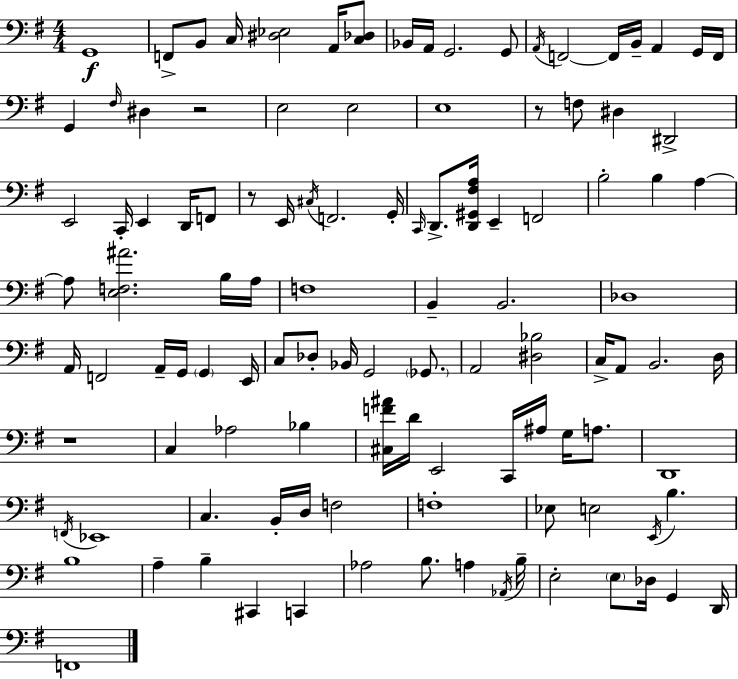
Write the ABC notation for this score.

X:1
T:
M:4/4
L:1/8
K:G clef=bass
!f!G,,8 | !accent!=F,, B,, C,/2 [^D,_E,]4 A,,/2 [C,_D,] | _B,,/2 A,,/2 G,,6 G,, | {/A,,/2} =F,,4- =F,,/2 !tenuto!B,,/2 A,,2 G,,/2 =F,,/2 |
G,,2 {F,/2} ^D,2 z4 | E,4 E,4 | E,8 | z =F, ^D,2 !accent!^D,,4 |
E,,4 .C,,/2 E,,2 D,,/2 =F,, | z E,,/2 {/^C,/2} =F,,6 .G,,/2 | {C,,/2} !accent!D,,3/2 [D,,^G,,F,A,]/2 !tenuto!E,,2 =F,,4 | .B,4 B,2 A,2- |
A, [E,=F,^A]6 B,/2 =A,/2 | =F,8 | !tenuto!B,,2 B,,6 | _D,8 |
A,,/2 =F,,4 !tenuto!A,,/2 G,,/2 G,,2 E,,/2 | C, ._D, _B,,/2 G,,4 _G,,3/2 | A,,4 [^D,_B,]4 | !accent!C,/2 A,, B,,6 D,/2 |
z8 | C,2 _A,4 _B,2 | [^C,=F^A]/2 D/2 E,,4 =C,,/2 ^A,/2 G,/2 =A,3/2 | D,,8 |
{/=F,,/2} _E,,8 | C,3 .B,,/2 D,/2 =F,4 | .=F,8 | _E, =E,4 {/=E,,/2} B,3 |
B,8 | !tenuto!A,2 !tenuto!B,2 ^C,,2 =C,,2 | _A,4 B,3/2 =A,2 {/_A,,/2} !tenuto!B,/2 | .E,4 E, _D,/2 G,,2 =D,,/2 |
=F,,8 |]